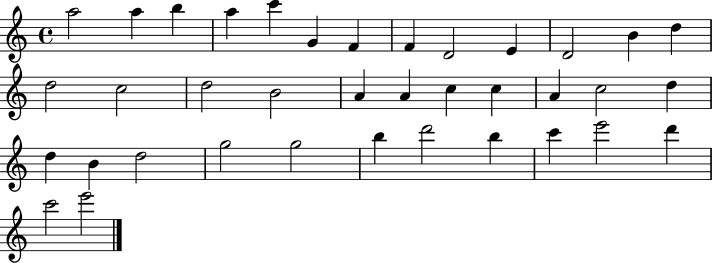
A5/h A5/q B5/q A5/q C6/q G4/q F4/q F4/q D4/h E4/q D4/h B4/q D5/q D5/h C5/h D5/h B4/h A4/q A4/q C5/q C5/q A4/q C5/h D5/q D5/q B4/q D5/h G5/h G5/h B5/q D6/h B5/q C6/q E6/h D6/q C6/h E6/h